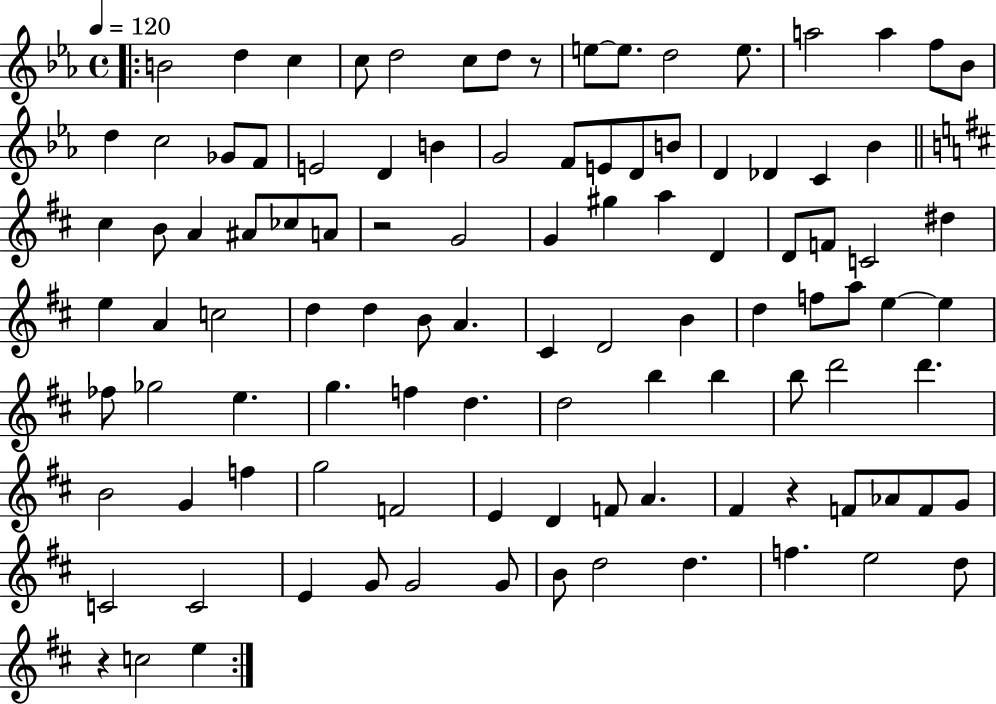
B4/h D5/q C5/q C5/e D5/h C5/e D5/e R/e E5/e E5/e. D5/h E5/e. A5/h A5/q F5/e Bb4/e D5/q C5/h Gb4/e F4/e E4/h D4/q B4/q G4/h F4/e E4/e D4/e B4/e D4/q Db4/q C4/q Bb4/q C#5/q B4/e A4/q A#4/e Cb5/e A4/e R/h G4/h G4/q G#5/q A5/q D4/q D4/e F4/e C4/h D#5/q E5/q A4/q C5/h D5/q D5/q B4/e A4/q. C#4/q D4/h B4/q D5/q F5/e A5/e E5/q E5/q Fb5/e Gb5/h E5/q. G5/q. F5/q D5/q. D5/h B5/q B5/q B5/e D6/h D6/q. B4/h G4/q F5/q G5/h F4/h E4/q D4/q F4/e A4/q. F#4/q R/q F4/e Ab4/e F4/e G4/e C4/h C4/h E4/q G4/e G4/h G4/e B4/e D5/h D5/q. F5/q. E5/h D5/e R/q C5/h E5/q